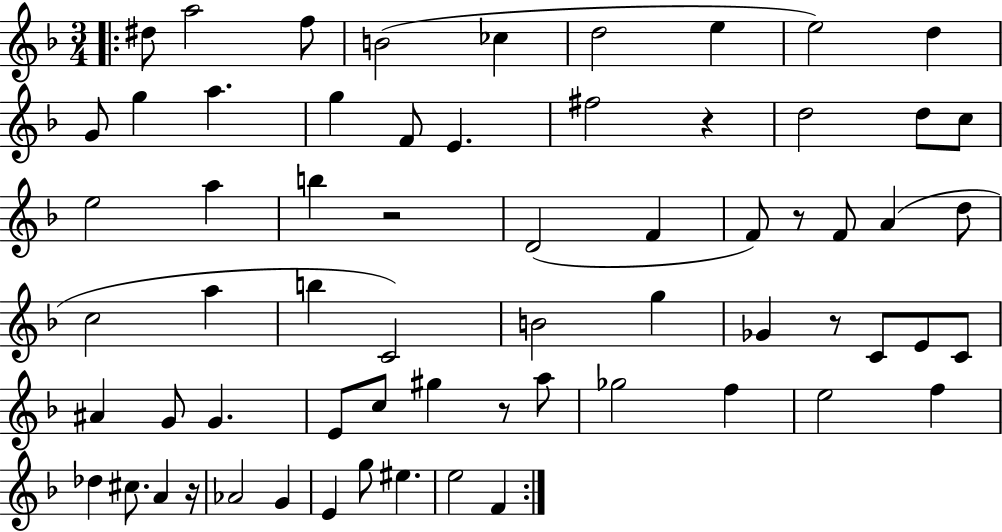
X:1
T:
M:3/4
L:1/8
K:F
|: ^d a4 f | (=B4 _c2 | d4 e2 | e4) d2 |
G g2 a3 | g2 F E3 | ^f4 z2 | d4 d c |
e4 a2 | =b2 z4 | (D4 F2 | F) z F (A2 d |
c4 a2 | =b2 C4) | =B4 g2 | _G2 z C E C |
^A2 G G3 | E c ^g2 z a | _g4 f2 | e4 f2 |
_d2 ^c3/2 A2 z/2 | _A4 G2 | E2 g ^e3 | e4 F2 :|